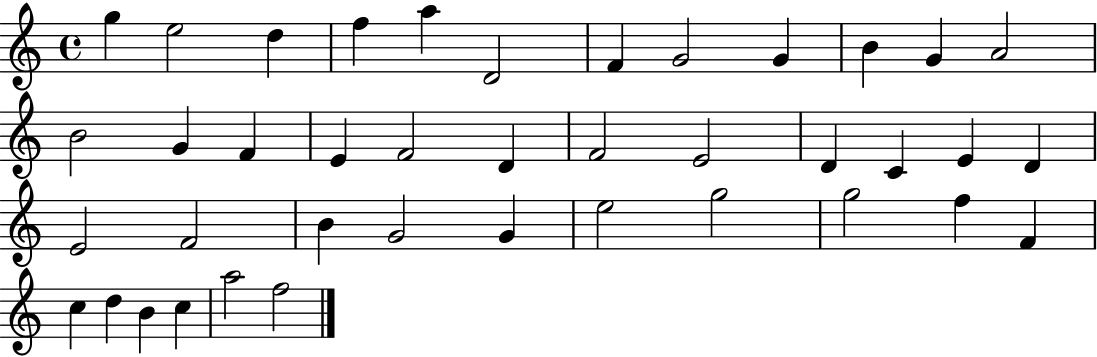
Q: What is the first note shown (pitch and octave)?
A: G5